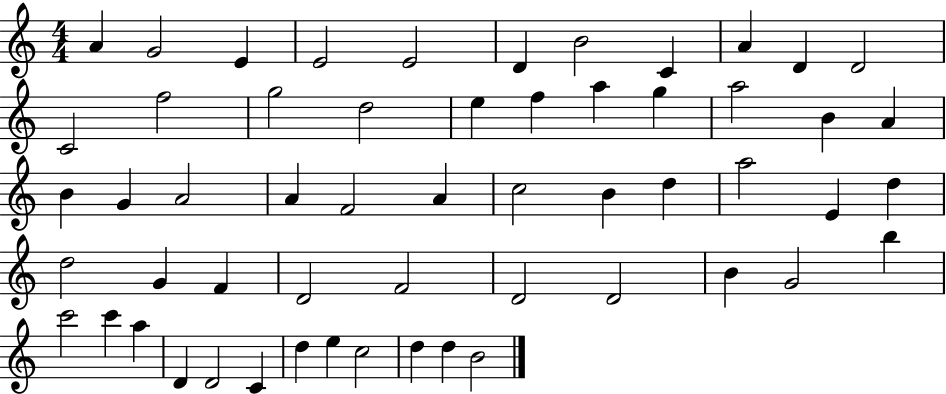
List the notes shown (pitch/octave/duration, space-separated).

A4/q G4/h E4/q E4/h E4/h D4/q B4/h C4/q A4/q D4/q D4/h C4/h F5/h G5/h D5/h E5/q F5/q A5/q G5/q A5/h B4/q A4/q B4/q G4/q A4/h A4/q F4/h A4/q C5/h B4/q D5/q A5/h E4/q D5/q D5/h G4/q F4/q D4/h F4/h D4/h D4/h B4/q G4/h B5/q C6/h C6/q A5/q D4/q D4/h C4/q D5/q E5/q C5/h D5/q D5/q B4/h